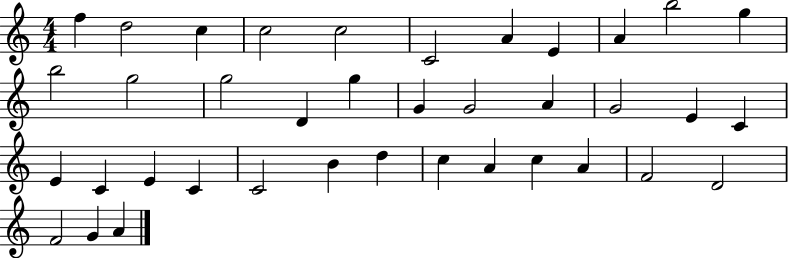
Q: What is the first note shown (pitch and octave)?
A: F5